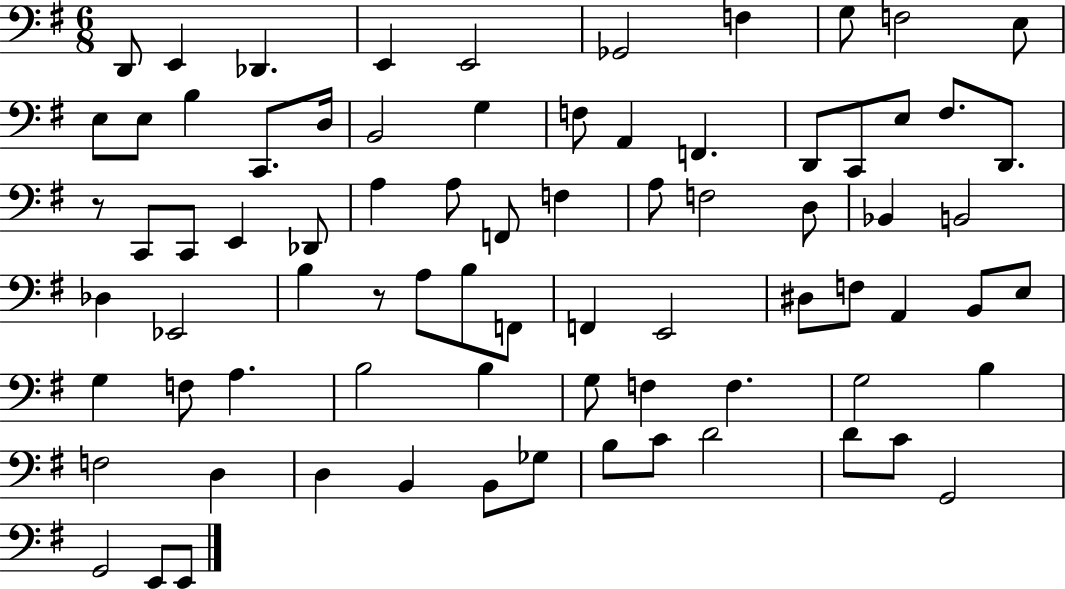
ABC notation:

X:1
T:
M:6/8
L:1/8
K:G clef=bass
D,, E,,2 _D,,3 | E,,2 E,,4 | _G,,4 =F,2 | G, =F,4 E, |
E, E, B,2 C,,3/2 D,/2 | B,,4 G,2 | =F, A,,2 =F,,3 | D,, C,, E, F,3/2 D,,3/2 |
z C,, C,, E,,2 _D,, | A,2 A, =F,, =F,2 | A, =F,4 D, | _B,,2 =B,,4 |
_D,2 _E,,4 | B,2 z A, B, =F,, | =F,,2 E,,4 | ^D, =F, A,,2 B,, E, |
G,2 =F, A,3 | B,4 B,2 | G, =F,2 =F,3 | G,4 B,2 |
=F,4 D,2 | D,2 B,,2 B,, _G, | B, C D4 | D C G,,4 |
G,,4 E,, E,, |]